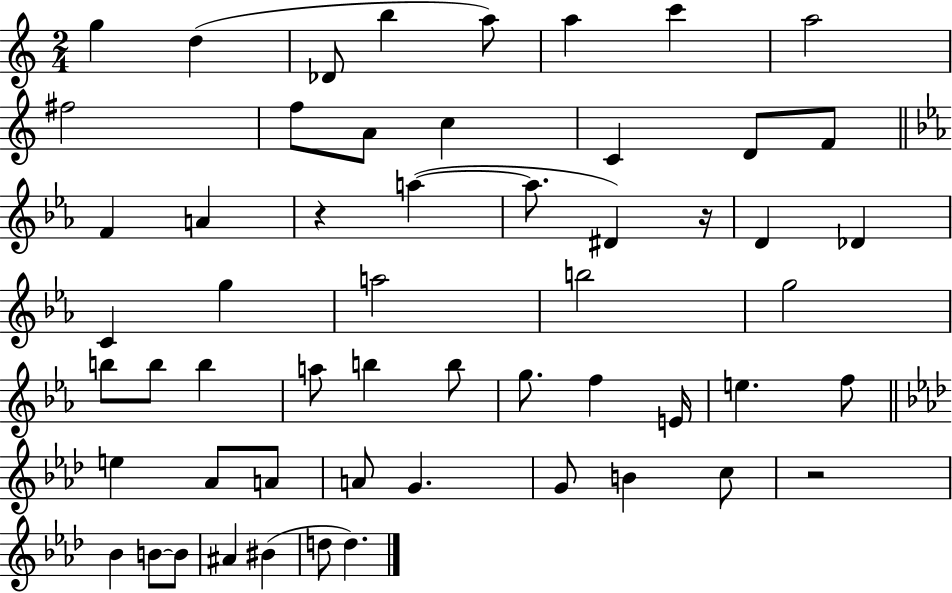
{
  \clef treble
  \numericTimeSignature
  \time 2/4
  \key c \major
  g''4 d''4( | des'8 b''4 a''8) | a''4 c'''4 | a''2 | \break fis''2 | f''8 a'8 c''4 | c'4 d'8 f'8 | \bar "||" \break \key ees \major f'4 a'4 | r4 a''4~( | a''8. dis'4) r16 | d'4 des'4 | \break c'4 g''4 | a''2 | b''2 | g''2 | \break b''8 b''8 b''4 | a''8 b''4 b''8 | g''8. f''4 e'16 | e''4. f''8 | \break \bar "||" \break \key aes \major e''4 aes'8 a'8 | a'8 g'4. | g'8 b'4 c''8 | r2 | \break bes'4 b'8~ b'8 | ais'4 bis'4( | d''8 d''4.) | \bar "|."
}